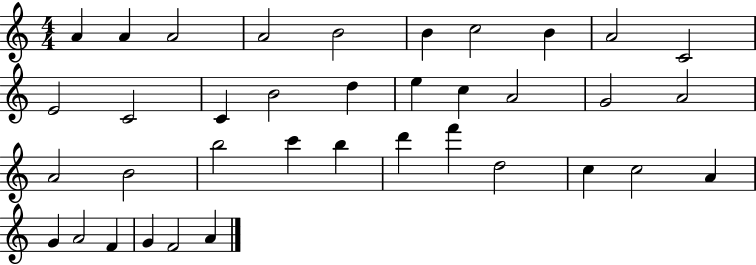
{
  \clef treble
  \numericTimeSignature
  \time 4/4
  \key c \major
  a'4 a'4 a'2 | a'2 b'2 | b'4 c''2 b'4 | a'2 c'2 | \break e'2 c'2 | c'4 b'2 d''4 | e''4 c''4 a'2 | g'2 a'2 | \break a'2 b'2 | b''2 c'''4 b''4 | d'''4 f'''4 d''2 | c''4 c''2 a'4 | \break g'4 a'2 f'4 | g'4 f'2 a'4 | \bar "|."
}